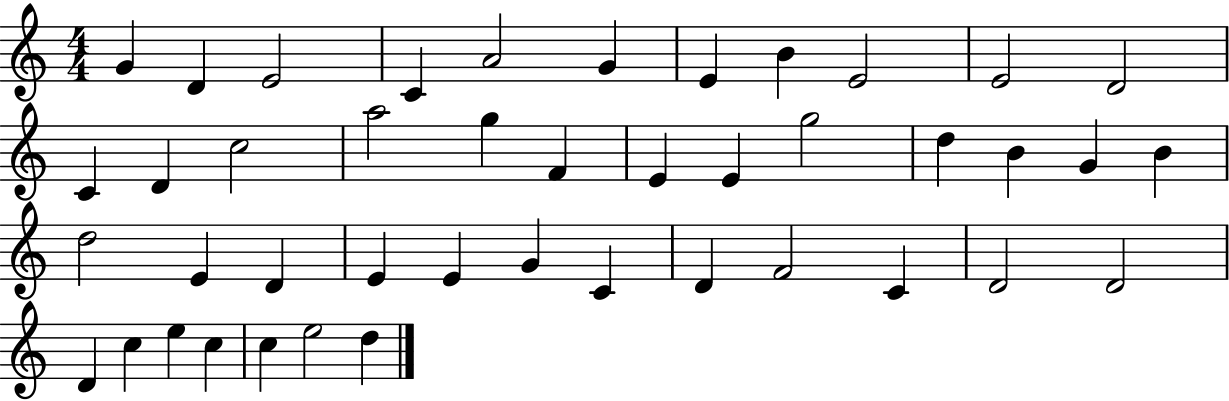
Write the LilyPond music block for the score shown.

{
  \clef treble
  \numericTimeSignature
  \time 4/4
  \key c \major
  g'4 d'4 e'2 | c'4 a'2 g'4 | e'4 b'4 e'2 | e'2 d'2 | \break c'4 d'4 c''2 | a''2 g''4 f'4 | e'4 e'4 g''2 | d''4 b'4 g'4 b'4 | \break d''2 e'4 d'4 | e'4 e'4 g'4 c'4 | d'4 f'2 c'4 | d'2 d'2 | \break d'4 c''4 e''4 c''4 | c''4 e''2 d''4 | \bar "|."
}